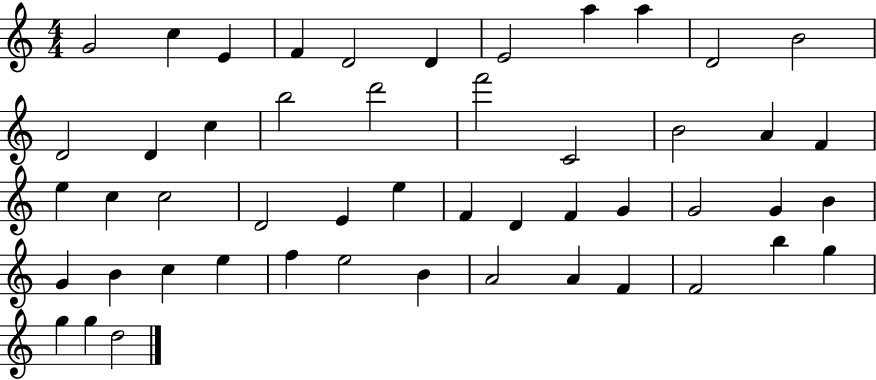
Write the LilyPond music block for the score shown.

{
  \clef treble
  \numericTimeSignature
  \time 4/4
  \key c \major
  g'2 c''4 e'4 | f'4 d'2 d'4 | e'2 a''4 a''4 | d'2 b'2 | \break d'2 d'4 c''4 | b''2 d'''2 | f'''2 c'2 | b'2 a'4 f'4 | \break e''4 c''4 c''2 | d'2 e'4 e''4 | f'4 d'4 f'4 g'4 | g'2 g'4 b'4 | \break g'4 b'4 c''4 e''4 | f''4 e''2 b'4 | a'2 a'4 f'4 | f'2 b''4 g''4 | \break g''4 g''4 d''2 | \bar "|."
}